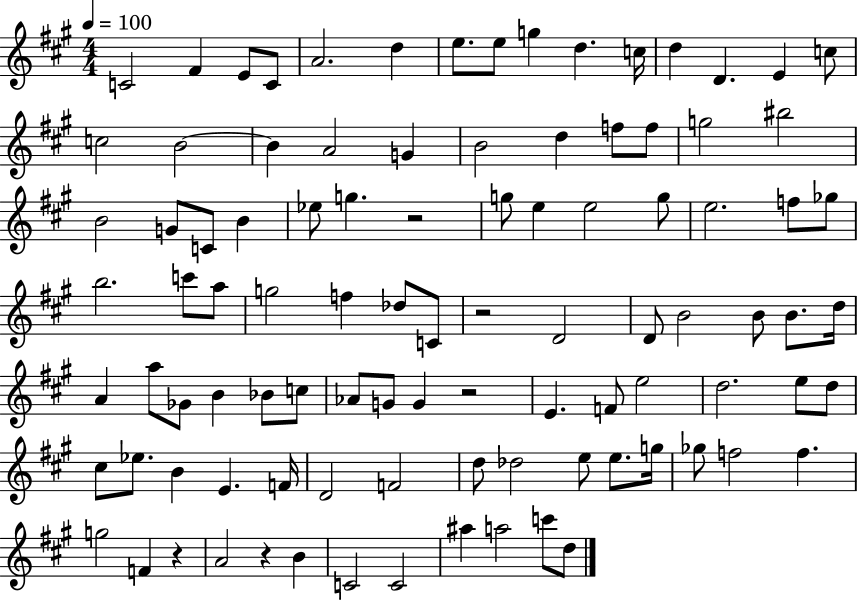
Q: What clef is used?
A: treble